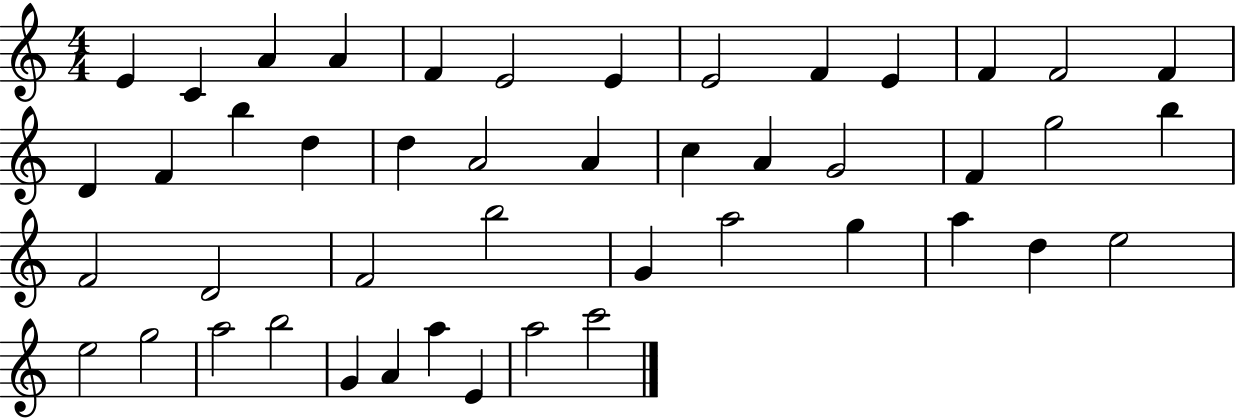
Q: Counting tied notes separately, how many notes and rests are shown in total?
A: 46